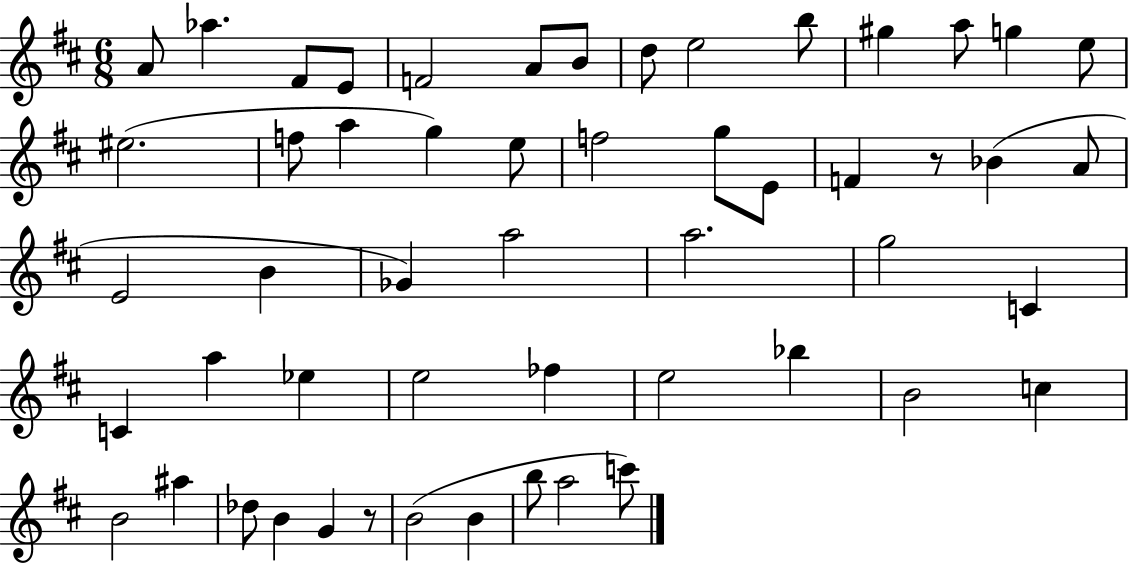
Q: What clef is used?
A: treble